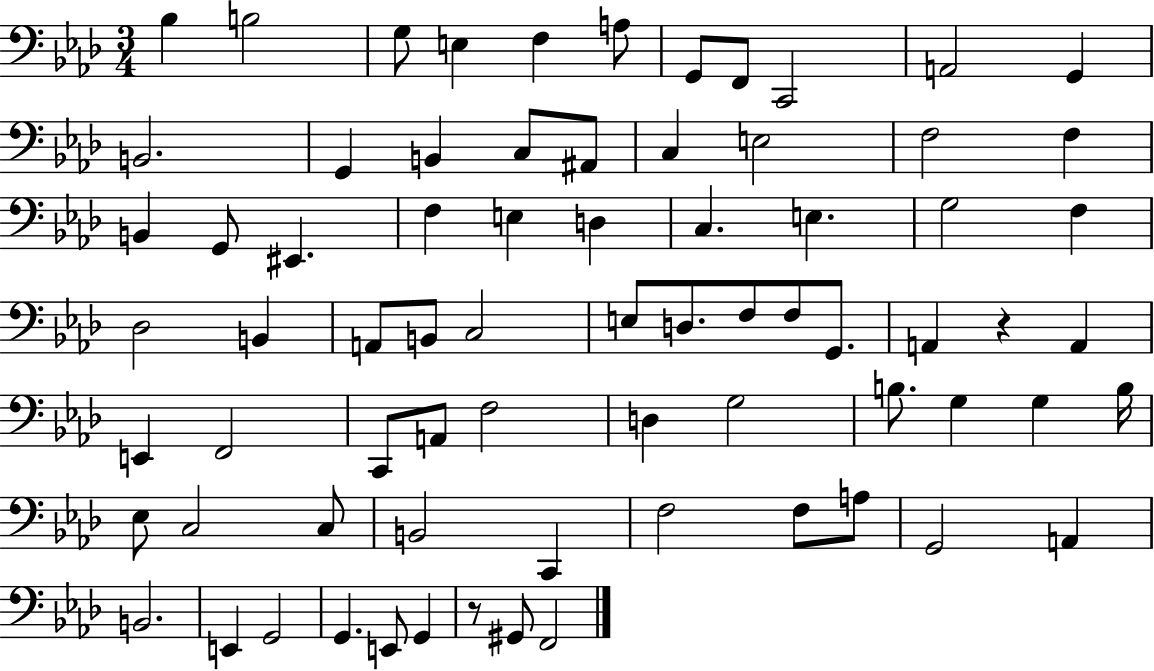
{
  \clef bass
  \numericTimeSignature
  \time 3/4
  \key aes \major
  bes4 b2 | g8 e4 f4 a8 | g,8 f,8 c,2 | a,2 g,4 | \break b,2. | g,4 b,4 c8 ais,8 | c4 e2 | f2 f4 | \break b,4 g,8 eis,4. | f4 e4 d4 | c4. e4. | g2 f4 | \break des2 b,4 | a,8 b,8 c2 | e8 d8. f8 f8 g,8. | a,4 r4 a,4 | \break e,4 f,2 | c,8 a,8 f2 | d4 g2 | b8. g4 g4 b16 | \break ees8 c2 c8 | b,2 c,4 | f2 f8 a8 | g,2 a,4 | \break b,2. | e,4 g,2 | g,4. e,8 g,4 | r8 gis,8 f,2 | \break \bar "|."
}